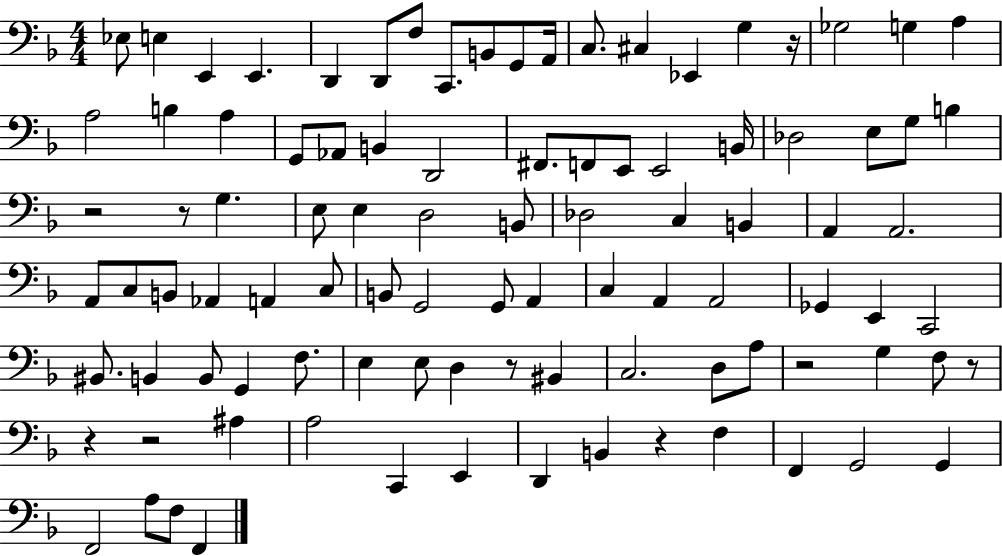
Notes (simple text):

Eb3/e E3/q E2/q E2/q. D2/q D2/e F3/e C2/e. B2/e G2/e A2/s C3/e. C#3/q Eb2/q G3/q R/s Gb3/h G3/q A3/q A3/h B3/q A3/q G2/e Ab2/e B2/q D2/h F#2/e. F2/e E2/e E2/h B2/s Db3/h E3/e G3/e B3/q R/h R/e G3/q. E3/e E3/q D3/h B2/e Db3/h C3/q B2/q A2/q A2/h. A2/e C3/e B2/e Ab2/q A2/q C3/e B2/e G2/h G2/e A2/q C3/q A2/q A2/h Gb2/q E2/q C2/h B#2/e. B2/q B2/e G2/q F3/e. E3/q E3/e D3/q R/e B#2/q C3/h. D3/e A3/e R/h G3/q F3/e R/e R/q R/h A#3/q A3/h C2/q E2/q D2/q B2/q R/q F3/q F2/q G2/h G2/q F2/h A3/e F3/e F2/q